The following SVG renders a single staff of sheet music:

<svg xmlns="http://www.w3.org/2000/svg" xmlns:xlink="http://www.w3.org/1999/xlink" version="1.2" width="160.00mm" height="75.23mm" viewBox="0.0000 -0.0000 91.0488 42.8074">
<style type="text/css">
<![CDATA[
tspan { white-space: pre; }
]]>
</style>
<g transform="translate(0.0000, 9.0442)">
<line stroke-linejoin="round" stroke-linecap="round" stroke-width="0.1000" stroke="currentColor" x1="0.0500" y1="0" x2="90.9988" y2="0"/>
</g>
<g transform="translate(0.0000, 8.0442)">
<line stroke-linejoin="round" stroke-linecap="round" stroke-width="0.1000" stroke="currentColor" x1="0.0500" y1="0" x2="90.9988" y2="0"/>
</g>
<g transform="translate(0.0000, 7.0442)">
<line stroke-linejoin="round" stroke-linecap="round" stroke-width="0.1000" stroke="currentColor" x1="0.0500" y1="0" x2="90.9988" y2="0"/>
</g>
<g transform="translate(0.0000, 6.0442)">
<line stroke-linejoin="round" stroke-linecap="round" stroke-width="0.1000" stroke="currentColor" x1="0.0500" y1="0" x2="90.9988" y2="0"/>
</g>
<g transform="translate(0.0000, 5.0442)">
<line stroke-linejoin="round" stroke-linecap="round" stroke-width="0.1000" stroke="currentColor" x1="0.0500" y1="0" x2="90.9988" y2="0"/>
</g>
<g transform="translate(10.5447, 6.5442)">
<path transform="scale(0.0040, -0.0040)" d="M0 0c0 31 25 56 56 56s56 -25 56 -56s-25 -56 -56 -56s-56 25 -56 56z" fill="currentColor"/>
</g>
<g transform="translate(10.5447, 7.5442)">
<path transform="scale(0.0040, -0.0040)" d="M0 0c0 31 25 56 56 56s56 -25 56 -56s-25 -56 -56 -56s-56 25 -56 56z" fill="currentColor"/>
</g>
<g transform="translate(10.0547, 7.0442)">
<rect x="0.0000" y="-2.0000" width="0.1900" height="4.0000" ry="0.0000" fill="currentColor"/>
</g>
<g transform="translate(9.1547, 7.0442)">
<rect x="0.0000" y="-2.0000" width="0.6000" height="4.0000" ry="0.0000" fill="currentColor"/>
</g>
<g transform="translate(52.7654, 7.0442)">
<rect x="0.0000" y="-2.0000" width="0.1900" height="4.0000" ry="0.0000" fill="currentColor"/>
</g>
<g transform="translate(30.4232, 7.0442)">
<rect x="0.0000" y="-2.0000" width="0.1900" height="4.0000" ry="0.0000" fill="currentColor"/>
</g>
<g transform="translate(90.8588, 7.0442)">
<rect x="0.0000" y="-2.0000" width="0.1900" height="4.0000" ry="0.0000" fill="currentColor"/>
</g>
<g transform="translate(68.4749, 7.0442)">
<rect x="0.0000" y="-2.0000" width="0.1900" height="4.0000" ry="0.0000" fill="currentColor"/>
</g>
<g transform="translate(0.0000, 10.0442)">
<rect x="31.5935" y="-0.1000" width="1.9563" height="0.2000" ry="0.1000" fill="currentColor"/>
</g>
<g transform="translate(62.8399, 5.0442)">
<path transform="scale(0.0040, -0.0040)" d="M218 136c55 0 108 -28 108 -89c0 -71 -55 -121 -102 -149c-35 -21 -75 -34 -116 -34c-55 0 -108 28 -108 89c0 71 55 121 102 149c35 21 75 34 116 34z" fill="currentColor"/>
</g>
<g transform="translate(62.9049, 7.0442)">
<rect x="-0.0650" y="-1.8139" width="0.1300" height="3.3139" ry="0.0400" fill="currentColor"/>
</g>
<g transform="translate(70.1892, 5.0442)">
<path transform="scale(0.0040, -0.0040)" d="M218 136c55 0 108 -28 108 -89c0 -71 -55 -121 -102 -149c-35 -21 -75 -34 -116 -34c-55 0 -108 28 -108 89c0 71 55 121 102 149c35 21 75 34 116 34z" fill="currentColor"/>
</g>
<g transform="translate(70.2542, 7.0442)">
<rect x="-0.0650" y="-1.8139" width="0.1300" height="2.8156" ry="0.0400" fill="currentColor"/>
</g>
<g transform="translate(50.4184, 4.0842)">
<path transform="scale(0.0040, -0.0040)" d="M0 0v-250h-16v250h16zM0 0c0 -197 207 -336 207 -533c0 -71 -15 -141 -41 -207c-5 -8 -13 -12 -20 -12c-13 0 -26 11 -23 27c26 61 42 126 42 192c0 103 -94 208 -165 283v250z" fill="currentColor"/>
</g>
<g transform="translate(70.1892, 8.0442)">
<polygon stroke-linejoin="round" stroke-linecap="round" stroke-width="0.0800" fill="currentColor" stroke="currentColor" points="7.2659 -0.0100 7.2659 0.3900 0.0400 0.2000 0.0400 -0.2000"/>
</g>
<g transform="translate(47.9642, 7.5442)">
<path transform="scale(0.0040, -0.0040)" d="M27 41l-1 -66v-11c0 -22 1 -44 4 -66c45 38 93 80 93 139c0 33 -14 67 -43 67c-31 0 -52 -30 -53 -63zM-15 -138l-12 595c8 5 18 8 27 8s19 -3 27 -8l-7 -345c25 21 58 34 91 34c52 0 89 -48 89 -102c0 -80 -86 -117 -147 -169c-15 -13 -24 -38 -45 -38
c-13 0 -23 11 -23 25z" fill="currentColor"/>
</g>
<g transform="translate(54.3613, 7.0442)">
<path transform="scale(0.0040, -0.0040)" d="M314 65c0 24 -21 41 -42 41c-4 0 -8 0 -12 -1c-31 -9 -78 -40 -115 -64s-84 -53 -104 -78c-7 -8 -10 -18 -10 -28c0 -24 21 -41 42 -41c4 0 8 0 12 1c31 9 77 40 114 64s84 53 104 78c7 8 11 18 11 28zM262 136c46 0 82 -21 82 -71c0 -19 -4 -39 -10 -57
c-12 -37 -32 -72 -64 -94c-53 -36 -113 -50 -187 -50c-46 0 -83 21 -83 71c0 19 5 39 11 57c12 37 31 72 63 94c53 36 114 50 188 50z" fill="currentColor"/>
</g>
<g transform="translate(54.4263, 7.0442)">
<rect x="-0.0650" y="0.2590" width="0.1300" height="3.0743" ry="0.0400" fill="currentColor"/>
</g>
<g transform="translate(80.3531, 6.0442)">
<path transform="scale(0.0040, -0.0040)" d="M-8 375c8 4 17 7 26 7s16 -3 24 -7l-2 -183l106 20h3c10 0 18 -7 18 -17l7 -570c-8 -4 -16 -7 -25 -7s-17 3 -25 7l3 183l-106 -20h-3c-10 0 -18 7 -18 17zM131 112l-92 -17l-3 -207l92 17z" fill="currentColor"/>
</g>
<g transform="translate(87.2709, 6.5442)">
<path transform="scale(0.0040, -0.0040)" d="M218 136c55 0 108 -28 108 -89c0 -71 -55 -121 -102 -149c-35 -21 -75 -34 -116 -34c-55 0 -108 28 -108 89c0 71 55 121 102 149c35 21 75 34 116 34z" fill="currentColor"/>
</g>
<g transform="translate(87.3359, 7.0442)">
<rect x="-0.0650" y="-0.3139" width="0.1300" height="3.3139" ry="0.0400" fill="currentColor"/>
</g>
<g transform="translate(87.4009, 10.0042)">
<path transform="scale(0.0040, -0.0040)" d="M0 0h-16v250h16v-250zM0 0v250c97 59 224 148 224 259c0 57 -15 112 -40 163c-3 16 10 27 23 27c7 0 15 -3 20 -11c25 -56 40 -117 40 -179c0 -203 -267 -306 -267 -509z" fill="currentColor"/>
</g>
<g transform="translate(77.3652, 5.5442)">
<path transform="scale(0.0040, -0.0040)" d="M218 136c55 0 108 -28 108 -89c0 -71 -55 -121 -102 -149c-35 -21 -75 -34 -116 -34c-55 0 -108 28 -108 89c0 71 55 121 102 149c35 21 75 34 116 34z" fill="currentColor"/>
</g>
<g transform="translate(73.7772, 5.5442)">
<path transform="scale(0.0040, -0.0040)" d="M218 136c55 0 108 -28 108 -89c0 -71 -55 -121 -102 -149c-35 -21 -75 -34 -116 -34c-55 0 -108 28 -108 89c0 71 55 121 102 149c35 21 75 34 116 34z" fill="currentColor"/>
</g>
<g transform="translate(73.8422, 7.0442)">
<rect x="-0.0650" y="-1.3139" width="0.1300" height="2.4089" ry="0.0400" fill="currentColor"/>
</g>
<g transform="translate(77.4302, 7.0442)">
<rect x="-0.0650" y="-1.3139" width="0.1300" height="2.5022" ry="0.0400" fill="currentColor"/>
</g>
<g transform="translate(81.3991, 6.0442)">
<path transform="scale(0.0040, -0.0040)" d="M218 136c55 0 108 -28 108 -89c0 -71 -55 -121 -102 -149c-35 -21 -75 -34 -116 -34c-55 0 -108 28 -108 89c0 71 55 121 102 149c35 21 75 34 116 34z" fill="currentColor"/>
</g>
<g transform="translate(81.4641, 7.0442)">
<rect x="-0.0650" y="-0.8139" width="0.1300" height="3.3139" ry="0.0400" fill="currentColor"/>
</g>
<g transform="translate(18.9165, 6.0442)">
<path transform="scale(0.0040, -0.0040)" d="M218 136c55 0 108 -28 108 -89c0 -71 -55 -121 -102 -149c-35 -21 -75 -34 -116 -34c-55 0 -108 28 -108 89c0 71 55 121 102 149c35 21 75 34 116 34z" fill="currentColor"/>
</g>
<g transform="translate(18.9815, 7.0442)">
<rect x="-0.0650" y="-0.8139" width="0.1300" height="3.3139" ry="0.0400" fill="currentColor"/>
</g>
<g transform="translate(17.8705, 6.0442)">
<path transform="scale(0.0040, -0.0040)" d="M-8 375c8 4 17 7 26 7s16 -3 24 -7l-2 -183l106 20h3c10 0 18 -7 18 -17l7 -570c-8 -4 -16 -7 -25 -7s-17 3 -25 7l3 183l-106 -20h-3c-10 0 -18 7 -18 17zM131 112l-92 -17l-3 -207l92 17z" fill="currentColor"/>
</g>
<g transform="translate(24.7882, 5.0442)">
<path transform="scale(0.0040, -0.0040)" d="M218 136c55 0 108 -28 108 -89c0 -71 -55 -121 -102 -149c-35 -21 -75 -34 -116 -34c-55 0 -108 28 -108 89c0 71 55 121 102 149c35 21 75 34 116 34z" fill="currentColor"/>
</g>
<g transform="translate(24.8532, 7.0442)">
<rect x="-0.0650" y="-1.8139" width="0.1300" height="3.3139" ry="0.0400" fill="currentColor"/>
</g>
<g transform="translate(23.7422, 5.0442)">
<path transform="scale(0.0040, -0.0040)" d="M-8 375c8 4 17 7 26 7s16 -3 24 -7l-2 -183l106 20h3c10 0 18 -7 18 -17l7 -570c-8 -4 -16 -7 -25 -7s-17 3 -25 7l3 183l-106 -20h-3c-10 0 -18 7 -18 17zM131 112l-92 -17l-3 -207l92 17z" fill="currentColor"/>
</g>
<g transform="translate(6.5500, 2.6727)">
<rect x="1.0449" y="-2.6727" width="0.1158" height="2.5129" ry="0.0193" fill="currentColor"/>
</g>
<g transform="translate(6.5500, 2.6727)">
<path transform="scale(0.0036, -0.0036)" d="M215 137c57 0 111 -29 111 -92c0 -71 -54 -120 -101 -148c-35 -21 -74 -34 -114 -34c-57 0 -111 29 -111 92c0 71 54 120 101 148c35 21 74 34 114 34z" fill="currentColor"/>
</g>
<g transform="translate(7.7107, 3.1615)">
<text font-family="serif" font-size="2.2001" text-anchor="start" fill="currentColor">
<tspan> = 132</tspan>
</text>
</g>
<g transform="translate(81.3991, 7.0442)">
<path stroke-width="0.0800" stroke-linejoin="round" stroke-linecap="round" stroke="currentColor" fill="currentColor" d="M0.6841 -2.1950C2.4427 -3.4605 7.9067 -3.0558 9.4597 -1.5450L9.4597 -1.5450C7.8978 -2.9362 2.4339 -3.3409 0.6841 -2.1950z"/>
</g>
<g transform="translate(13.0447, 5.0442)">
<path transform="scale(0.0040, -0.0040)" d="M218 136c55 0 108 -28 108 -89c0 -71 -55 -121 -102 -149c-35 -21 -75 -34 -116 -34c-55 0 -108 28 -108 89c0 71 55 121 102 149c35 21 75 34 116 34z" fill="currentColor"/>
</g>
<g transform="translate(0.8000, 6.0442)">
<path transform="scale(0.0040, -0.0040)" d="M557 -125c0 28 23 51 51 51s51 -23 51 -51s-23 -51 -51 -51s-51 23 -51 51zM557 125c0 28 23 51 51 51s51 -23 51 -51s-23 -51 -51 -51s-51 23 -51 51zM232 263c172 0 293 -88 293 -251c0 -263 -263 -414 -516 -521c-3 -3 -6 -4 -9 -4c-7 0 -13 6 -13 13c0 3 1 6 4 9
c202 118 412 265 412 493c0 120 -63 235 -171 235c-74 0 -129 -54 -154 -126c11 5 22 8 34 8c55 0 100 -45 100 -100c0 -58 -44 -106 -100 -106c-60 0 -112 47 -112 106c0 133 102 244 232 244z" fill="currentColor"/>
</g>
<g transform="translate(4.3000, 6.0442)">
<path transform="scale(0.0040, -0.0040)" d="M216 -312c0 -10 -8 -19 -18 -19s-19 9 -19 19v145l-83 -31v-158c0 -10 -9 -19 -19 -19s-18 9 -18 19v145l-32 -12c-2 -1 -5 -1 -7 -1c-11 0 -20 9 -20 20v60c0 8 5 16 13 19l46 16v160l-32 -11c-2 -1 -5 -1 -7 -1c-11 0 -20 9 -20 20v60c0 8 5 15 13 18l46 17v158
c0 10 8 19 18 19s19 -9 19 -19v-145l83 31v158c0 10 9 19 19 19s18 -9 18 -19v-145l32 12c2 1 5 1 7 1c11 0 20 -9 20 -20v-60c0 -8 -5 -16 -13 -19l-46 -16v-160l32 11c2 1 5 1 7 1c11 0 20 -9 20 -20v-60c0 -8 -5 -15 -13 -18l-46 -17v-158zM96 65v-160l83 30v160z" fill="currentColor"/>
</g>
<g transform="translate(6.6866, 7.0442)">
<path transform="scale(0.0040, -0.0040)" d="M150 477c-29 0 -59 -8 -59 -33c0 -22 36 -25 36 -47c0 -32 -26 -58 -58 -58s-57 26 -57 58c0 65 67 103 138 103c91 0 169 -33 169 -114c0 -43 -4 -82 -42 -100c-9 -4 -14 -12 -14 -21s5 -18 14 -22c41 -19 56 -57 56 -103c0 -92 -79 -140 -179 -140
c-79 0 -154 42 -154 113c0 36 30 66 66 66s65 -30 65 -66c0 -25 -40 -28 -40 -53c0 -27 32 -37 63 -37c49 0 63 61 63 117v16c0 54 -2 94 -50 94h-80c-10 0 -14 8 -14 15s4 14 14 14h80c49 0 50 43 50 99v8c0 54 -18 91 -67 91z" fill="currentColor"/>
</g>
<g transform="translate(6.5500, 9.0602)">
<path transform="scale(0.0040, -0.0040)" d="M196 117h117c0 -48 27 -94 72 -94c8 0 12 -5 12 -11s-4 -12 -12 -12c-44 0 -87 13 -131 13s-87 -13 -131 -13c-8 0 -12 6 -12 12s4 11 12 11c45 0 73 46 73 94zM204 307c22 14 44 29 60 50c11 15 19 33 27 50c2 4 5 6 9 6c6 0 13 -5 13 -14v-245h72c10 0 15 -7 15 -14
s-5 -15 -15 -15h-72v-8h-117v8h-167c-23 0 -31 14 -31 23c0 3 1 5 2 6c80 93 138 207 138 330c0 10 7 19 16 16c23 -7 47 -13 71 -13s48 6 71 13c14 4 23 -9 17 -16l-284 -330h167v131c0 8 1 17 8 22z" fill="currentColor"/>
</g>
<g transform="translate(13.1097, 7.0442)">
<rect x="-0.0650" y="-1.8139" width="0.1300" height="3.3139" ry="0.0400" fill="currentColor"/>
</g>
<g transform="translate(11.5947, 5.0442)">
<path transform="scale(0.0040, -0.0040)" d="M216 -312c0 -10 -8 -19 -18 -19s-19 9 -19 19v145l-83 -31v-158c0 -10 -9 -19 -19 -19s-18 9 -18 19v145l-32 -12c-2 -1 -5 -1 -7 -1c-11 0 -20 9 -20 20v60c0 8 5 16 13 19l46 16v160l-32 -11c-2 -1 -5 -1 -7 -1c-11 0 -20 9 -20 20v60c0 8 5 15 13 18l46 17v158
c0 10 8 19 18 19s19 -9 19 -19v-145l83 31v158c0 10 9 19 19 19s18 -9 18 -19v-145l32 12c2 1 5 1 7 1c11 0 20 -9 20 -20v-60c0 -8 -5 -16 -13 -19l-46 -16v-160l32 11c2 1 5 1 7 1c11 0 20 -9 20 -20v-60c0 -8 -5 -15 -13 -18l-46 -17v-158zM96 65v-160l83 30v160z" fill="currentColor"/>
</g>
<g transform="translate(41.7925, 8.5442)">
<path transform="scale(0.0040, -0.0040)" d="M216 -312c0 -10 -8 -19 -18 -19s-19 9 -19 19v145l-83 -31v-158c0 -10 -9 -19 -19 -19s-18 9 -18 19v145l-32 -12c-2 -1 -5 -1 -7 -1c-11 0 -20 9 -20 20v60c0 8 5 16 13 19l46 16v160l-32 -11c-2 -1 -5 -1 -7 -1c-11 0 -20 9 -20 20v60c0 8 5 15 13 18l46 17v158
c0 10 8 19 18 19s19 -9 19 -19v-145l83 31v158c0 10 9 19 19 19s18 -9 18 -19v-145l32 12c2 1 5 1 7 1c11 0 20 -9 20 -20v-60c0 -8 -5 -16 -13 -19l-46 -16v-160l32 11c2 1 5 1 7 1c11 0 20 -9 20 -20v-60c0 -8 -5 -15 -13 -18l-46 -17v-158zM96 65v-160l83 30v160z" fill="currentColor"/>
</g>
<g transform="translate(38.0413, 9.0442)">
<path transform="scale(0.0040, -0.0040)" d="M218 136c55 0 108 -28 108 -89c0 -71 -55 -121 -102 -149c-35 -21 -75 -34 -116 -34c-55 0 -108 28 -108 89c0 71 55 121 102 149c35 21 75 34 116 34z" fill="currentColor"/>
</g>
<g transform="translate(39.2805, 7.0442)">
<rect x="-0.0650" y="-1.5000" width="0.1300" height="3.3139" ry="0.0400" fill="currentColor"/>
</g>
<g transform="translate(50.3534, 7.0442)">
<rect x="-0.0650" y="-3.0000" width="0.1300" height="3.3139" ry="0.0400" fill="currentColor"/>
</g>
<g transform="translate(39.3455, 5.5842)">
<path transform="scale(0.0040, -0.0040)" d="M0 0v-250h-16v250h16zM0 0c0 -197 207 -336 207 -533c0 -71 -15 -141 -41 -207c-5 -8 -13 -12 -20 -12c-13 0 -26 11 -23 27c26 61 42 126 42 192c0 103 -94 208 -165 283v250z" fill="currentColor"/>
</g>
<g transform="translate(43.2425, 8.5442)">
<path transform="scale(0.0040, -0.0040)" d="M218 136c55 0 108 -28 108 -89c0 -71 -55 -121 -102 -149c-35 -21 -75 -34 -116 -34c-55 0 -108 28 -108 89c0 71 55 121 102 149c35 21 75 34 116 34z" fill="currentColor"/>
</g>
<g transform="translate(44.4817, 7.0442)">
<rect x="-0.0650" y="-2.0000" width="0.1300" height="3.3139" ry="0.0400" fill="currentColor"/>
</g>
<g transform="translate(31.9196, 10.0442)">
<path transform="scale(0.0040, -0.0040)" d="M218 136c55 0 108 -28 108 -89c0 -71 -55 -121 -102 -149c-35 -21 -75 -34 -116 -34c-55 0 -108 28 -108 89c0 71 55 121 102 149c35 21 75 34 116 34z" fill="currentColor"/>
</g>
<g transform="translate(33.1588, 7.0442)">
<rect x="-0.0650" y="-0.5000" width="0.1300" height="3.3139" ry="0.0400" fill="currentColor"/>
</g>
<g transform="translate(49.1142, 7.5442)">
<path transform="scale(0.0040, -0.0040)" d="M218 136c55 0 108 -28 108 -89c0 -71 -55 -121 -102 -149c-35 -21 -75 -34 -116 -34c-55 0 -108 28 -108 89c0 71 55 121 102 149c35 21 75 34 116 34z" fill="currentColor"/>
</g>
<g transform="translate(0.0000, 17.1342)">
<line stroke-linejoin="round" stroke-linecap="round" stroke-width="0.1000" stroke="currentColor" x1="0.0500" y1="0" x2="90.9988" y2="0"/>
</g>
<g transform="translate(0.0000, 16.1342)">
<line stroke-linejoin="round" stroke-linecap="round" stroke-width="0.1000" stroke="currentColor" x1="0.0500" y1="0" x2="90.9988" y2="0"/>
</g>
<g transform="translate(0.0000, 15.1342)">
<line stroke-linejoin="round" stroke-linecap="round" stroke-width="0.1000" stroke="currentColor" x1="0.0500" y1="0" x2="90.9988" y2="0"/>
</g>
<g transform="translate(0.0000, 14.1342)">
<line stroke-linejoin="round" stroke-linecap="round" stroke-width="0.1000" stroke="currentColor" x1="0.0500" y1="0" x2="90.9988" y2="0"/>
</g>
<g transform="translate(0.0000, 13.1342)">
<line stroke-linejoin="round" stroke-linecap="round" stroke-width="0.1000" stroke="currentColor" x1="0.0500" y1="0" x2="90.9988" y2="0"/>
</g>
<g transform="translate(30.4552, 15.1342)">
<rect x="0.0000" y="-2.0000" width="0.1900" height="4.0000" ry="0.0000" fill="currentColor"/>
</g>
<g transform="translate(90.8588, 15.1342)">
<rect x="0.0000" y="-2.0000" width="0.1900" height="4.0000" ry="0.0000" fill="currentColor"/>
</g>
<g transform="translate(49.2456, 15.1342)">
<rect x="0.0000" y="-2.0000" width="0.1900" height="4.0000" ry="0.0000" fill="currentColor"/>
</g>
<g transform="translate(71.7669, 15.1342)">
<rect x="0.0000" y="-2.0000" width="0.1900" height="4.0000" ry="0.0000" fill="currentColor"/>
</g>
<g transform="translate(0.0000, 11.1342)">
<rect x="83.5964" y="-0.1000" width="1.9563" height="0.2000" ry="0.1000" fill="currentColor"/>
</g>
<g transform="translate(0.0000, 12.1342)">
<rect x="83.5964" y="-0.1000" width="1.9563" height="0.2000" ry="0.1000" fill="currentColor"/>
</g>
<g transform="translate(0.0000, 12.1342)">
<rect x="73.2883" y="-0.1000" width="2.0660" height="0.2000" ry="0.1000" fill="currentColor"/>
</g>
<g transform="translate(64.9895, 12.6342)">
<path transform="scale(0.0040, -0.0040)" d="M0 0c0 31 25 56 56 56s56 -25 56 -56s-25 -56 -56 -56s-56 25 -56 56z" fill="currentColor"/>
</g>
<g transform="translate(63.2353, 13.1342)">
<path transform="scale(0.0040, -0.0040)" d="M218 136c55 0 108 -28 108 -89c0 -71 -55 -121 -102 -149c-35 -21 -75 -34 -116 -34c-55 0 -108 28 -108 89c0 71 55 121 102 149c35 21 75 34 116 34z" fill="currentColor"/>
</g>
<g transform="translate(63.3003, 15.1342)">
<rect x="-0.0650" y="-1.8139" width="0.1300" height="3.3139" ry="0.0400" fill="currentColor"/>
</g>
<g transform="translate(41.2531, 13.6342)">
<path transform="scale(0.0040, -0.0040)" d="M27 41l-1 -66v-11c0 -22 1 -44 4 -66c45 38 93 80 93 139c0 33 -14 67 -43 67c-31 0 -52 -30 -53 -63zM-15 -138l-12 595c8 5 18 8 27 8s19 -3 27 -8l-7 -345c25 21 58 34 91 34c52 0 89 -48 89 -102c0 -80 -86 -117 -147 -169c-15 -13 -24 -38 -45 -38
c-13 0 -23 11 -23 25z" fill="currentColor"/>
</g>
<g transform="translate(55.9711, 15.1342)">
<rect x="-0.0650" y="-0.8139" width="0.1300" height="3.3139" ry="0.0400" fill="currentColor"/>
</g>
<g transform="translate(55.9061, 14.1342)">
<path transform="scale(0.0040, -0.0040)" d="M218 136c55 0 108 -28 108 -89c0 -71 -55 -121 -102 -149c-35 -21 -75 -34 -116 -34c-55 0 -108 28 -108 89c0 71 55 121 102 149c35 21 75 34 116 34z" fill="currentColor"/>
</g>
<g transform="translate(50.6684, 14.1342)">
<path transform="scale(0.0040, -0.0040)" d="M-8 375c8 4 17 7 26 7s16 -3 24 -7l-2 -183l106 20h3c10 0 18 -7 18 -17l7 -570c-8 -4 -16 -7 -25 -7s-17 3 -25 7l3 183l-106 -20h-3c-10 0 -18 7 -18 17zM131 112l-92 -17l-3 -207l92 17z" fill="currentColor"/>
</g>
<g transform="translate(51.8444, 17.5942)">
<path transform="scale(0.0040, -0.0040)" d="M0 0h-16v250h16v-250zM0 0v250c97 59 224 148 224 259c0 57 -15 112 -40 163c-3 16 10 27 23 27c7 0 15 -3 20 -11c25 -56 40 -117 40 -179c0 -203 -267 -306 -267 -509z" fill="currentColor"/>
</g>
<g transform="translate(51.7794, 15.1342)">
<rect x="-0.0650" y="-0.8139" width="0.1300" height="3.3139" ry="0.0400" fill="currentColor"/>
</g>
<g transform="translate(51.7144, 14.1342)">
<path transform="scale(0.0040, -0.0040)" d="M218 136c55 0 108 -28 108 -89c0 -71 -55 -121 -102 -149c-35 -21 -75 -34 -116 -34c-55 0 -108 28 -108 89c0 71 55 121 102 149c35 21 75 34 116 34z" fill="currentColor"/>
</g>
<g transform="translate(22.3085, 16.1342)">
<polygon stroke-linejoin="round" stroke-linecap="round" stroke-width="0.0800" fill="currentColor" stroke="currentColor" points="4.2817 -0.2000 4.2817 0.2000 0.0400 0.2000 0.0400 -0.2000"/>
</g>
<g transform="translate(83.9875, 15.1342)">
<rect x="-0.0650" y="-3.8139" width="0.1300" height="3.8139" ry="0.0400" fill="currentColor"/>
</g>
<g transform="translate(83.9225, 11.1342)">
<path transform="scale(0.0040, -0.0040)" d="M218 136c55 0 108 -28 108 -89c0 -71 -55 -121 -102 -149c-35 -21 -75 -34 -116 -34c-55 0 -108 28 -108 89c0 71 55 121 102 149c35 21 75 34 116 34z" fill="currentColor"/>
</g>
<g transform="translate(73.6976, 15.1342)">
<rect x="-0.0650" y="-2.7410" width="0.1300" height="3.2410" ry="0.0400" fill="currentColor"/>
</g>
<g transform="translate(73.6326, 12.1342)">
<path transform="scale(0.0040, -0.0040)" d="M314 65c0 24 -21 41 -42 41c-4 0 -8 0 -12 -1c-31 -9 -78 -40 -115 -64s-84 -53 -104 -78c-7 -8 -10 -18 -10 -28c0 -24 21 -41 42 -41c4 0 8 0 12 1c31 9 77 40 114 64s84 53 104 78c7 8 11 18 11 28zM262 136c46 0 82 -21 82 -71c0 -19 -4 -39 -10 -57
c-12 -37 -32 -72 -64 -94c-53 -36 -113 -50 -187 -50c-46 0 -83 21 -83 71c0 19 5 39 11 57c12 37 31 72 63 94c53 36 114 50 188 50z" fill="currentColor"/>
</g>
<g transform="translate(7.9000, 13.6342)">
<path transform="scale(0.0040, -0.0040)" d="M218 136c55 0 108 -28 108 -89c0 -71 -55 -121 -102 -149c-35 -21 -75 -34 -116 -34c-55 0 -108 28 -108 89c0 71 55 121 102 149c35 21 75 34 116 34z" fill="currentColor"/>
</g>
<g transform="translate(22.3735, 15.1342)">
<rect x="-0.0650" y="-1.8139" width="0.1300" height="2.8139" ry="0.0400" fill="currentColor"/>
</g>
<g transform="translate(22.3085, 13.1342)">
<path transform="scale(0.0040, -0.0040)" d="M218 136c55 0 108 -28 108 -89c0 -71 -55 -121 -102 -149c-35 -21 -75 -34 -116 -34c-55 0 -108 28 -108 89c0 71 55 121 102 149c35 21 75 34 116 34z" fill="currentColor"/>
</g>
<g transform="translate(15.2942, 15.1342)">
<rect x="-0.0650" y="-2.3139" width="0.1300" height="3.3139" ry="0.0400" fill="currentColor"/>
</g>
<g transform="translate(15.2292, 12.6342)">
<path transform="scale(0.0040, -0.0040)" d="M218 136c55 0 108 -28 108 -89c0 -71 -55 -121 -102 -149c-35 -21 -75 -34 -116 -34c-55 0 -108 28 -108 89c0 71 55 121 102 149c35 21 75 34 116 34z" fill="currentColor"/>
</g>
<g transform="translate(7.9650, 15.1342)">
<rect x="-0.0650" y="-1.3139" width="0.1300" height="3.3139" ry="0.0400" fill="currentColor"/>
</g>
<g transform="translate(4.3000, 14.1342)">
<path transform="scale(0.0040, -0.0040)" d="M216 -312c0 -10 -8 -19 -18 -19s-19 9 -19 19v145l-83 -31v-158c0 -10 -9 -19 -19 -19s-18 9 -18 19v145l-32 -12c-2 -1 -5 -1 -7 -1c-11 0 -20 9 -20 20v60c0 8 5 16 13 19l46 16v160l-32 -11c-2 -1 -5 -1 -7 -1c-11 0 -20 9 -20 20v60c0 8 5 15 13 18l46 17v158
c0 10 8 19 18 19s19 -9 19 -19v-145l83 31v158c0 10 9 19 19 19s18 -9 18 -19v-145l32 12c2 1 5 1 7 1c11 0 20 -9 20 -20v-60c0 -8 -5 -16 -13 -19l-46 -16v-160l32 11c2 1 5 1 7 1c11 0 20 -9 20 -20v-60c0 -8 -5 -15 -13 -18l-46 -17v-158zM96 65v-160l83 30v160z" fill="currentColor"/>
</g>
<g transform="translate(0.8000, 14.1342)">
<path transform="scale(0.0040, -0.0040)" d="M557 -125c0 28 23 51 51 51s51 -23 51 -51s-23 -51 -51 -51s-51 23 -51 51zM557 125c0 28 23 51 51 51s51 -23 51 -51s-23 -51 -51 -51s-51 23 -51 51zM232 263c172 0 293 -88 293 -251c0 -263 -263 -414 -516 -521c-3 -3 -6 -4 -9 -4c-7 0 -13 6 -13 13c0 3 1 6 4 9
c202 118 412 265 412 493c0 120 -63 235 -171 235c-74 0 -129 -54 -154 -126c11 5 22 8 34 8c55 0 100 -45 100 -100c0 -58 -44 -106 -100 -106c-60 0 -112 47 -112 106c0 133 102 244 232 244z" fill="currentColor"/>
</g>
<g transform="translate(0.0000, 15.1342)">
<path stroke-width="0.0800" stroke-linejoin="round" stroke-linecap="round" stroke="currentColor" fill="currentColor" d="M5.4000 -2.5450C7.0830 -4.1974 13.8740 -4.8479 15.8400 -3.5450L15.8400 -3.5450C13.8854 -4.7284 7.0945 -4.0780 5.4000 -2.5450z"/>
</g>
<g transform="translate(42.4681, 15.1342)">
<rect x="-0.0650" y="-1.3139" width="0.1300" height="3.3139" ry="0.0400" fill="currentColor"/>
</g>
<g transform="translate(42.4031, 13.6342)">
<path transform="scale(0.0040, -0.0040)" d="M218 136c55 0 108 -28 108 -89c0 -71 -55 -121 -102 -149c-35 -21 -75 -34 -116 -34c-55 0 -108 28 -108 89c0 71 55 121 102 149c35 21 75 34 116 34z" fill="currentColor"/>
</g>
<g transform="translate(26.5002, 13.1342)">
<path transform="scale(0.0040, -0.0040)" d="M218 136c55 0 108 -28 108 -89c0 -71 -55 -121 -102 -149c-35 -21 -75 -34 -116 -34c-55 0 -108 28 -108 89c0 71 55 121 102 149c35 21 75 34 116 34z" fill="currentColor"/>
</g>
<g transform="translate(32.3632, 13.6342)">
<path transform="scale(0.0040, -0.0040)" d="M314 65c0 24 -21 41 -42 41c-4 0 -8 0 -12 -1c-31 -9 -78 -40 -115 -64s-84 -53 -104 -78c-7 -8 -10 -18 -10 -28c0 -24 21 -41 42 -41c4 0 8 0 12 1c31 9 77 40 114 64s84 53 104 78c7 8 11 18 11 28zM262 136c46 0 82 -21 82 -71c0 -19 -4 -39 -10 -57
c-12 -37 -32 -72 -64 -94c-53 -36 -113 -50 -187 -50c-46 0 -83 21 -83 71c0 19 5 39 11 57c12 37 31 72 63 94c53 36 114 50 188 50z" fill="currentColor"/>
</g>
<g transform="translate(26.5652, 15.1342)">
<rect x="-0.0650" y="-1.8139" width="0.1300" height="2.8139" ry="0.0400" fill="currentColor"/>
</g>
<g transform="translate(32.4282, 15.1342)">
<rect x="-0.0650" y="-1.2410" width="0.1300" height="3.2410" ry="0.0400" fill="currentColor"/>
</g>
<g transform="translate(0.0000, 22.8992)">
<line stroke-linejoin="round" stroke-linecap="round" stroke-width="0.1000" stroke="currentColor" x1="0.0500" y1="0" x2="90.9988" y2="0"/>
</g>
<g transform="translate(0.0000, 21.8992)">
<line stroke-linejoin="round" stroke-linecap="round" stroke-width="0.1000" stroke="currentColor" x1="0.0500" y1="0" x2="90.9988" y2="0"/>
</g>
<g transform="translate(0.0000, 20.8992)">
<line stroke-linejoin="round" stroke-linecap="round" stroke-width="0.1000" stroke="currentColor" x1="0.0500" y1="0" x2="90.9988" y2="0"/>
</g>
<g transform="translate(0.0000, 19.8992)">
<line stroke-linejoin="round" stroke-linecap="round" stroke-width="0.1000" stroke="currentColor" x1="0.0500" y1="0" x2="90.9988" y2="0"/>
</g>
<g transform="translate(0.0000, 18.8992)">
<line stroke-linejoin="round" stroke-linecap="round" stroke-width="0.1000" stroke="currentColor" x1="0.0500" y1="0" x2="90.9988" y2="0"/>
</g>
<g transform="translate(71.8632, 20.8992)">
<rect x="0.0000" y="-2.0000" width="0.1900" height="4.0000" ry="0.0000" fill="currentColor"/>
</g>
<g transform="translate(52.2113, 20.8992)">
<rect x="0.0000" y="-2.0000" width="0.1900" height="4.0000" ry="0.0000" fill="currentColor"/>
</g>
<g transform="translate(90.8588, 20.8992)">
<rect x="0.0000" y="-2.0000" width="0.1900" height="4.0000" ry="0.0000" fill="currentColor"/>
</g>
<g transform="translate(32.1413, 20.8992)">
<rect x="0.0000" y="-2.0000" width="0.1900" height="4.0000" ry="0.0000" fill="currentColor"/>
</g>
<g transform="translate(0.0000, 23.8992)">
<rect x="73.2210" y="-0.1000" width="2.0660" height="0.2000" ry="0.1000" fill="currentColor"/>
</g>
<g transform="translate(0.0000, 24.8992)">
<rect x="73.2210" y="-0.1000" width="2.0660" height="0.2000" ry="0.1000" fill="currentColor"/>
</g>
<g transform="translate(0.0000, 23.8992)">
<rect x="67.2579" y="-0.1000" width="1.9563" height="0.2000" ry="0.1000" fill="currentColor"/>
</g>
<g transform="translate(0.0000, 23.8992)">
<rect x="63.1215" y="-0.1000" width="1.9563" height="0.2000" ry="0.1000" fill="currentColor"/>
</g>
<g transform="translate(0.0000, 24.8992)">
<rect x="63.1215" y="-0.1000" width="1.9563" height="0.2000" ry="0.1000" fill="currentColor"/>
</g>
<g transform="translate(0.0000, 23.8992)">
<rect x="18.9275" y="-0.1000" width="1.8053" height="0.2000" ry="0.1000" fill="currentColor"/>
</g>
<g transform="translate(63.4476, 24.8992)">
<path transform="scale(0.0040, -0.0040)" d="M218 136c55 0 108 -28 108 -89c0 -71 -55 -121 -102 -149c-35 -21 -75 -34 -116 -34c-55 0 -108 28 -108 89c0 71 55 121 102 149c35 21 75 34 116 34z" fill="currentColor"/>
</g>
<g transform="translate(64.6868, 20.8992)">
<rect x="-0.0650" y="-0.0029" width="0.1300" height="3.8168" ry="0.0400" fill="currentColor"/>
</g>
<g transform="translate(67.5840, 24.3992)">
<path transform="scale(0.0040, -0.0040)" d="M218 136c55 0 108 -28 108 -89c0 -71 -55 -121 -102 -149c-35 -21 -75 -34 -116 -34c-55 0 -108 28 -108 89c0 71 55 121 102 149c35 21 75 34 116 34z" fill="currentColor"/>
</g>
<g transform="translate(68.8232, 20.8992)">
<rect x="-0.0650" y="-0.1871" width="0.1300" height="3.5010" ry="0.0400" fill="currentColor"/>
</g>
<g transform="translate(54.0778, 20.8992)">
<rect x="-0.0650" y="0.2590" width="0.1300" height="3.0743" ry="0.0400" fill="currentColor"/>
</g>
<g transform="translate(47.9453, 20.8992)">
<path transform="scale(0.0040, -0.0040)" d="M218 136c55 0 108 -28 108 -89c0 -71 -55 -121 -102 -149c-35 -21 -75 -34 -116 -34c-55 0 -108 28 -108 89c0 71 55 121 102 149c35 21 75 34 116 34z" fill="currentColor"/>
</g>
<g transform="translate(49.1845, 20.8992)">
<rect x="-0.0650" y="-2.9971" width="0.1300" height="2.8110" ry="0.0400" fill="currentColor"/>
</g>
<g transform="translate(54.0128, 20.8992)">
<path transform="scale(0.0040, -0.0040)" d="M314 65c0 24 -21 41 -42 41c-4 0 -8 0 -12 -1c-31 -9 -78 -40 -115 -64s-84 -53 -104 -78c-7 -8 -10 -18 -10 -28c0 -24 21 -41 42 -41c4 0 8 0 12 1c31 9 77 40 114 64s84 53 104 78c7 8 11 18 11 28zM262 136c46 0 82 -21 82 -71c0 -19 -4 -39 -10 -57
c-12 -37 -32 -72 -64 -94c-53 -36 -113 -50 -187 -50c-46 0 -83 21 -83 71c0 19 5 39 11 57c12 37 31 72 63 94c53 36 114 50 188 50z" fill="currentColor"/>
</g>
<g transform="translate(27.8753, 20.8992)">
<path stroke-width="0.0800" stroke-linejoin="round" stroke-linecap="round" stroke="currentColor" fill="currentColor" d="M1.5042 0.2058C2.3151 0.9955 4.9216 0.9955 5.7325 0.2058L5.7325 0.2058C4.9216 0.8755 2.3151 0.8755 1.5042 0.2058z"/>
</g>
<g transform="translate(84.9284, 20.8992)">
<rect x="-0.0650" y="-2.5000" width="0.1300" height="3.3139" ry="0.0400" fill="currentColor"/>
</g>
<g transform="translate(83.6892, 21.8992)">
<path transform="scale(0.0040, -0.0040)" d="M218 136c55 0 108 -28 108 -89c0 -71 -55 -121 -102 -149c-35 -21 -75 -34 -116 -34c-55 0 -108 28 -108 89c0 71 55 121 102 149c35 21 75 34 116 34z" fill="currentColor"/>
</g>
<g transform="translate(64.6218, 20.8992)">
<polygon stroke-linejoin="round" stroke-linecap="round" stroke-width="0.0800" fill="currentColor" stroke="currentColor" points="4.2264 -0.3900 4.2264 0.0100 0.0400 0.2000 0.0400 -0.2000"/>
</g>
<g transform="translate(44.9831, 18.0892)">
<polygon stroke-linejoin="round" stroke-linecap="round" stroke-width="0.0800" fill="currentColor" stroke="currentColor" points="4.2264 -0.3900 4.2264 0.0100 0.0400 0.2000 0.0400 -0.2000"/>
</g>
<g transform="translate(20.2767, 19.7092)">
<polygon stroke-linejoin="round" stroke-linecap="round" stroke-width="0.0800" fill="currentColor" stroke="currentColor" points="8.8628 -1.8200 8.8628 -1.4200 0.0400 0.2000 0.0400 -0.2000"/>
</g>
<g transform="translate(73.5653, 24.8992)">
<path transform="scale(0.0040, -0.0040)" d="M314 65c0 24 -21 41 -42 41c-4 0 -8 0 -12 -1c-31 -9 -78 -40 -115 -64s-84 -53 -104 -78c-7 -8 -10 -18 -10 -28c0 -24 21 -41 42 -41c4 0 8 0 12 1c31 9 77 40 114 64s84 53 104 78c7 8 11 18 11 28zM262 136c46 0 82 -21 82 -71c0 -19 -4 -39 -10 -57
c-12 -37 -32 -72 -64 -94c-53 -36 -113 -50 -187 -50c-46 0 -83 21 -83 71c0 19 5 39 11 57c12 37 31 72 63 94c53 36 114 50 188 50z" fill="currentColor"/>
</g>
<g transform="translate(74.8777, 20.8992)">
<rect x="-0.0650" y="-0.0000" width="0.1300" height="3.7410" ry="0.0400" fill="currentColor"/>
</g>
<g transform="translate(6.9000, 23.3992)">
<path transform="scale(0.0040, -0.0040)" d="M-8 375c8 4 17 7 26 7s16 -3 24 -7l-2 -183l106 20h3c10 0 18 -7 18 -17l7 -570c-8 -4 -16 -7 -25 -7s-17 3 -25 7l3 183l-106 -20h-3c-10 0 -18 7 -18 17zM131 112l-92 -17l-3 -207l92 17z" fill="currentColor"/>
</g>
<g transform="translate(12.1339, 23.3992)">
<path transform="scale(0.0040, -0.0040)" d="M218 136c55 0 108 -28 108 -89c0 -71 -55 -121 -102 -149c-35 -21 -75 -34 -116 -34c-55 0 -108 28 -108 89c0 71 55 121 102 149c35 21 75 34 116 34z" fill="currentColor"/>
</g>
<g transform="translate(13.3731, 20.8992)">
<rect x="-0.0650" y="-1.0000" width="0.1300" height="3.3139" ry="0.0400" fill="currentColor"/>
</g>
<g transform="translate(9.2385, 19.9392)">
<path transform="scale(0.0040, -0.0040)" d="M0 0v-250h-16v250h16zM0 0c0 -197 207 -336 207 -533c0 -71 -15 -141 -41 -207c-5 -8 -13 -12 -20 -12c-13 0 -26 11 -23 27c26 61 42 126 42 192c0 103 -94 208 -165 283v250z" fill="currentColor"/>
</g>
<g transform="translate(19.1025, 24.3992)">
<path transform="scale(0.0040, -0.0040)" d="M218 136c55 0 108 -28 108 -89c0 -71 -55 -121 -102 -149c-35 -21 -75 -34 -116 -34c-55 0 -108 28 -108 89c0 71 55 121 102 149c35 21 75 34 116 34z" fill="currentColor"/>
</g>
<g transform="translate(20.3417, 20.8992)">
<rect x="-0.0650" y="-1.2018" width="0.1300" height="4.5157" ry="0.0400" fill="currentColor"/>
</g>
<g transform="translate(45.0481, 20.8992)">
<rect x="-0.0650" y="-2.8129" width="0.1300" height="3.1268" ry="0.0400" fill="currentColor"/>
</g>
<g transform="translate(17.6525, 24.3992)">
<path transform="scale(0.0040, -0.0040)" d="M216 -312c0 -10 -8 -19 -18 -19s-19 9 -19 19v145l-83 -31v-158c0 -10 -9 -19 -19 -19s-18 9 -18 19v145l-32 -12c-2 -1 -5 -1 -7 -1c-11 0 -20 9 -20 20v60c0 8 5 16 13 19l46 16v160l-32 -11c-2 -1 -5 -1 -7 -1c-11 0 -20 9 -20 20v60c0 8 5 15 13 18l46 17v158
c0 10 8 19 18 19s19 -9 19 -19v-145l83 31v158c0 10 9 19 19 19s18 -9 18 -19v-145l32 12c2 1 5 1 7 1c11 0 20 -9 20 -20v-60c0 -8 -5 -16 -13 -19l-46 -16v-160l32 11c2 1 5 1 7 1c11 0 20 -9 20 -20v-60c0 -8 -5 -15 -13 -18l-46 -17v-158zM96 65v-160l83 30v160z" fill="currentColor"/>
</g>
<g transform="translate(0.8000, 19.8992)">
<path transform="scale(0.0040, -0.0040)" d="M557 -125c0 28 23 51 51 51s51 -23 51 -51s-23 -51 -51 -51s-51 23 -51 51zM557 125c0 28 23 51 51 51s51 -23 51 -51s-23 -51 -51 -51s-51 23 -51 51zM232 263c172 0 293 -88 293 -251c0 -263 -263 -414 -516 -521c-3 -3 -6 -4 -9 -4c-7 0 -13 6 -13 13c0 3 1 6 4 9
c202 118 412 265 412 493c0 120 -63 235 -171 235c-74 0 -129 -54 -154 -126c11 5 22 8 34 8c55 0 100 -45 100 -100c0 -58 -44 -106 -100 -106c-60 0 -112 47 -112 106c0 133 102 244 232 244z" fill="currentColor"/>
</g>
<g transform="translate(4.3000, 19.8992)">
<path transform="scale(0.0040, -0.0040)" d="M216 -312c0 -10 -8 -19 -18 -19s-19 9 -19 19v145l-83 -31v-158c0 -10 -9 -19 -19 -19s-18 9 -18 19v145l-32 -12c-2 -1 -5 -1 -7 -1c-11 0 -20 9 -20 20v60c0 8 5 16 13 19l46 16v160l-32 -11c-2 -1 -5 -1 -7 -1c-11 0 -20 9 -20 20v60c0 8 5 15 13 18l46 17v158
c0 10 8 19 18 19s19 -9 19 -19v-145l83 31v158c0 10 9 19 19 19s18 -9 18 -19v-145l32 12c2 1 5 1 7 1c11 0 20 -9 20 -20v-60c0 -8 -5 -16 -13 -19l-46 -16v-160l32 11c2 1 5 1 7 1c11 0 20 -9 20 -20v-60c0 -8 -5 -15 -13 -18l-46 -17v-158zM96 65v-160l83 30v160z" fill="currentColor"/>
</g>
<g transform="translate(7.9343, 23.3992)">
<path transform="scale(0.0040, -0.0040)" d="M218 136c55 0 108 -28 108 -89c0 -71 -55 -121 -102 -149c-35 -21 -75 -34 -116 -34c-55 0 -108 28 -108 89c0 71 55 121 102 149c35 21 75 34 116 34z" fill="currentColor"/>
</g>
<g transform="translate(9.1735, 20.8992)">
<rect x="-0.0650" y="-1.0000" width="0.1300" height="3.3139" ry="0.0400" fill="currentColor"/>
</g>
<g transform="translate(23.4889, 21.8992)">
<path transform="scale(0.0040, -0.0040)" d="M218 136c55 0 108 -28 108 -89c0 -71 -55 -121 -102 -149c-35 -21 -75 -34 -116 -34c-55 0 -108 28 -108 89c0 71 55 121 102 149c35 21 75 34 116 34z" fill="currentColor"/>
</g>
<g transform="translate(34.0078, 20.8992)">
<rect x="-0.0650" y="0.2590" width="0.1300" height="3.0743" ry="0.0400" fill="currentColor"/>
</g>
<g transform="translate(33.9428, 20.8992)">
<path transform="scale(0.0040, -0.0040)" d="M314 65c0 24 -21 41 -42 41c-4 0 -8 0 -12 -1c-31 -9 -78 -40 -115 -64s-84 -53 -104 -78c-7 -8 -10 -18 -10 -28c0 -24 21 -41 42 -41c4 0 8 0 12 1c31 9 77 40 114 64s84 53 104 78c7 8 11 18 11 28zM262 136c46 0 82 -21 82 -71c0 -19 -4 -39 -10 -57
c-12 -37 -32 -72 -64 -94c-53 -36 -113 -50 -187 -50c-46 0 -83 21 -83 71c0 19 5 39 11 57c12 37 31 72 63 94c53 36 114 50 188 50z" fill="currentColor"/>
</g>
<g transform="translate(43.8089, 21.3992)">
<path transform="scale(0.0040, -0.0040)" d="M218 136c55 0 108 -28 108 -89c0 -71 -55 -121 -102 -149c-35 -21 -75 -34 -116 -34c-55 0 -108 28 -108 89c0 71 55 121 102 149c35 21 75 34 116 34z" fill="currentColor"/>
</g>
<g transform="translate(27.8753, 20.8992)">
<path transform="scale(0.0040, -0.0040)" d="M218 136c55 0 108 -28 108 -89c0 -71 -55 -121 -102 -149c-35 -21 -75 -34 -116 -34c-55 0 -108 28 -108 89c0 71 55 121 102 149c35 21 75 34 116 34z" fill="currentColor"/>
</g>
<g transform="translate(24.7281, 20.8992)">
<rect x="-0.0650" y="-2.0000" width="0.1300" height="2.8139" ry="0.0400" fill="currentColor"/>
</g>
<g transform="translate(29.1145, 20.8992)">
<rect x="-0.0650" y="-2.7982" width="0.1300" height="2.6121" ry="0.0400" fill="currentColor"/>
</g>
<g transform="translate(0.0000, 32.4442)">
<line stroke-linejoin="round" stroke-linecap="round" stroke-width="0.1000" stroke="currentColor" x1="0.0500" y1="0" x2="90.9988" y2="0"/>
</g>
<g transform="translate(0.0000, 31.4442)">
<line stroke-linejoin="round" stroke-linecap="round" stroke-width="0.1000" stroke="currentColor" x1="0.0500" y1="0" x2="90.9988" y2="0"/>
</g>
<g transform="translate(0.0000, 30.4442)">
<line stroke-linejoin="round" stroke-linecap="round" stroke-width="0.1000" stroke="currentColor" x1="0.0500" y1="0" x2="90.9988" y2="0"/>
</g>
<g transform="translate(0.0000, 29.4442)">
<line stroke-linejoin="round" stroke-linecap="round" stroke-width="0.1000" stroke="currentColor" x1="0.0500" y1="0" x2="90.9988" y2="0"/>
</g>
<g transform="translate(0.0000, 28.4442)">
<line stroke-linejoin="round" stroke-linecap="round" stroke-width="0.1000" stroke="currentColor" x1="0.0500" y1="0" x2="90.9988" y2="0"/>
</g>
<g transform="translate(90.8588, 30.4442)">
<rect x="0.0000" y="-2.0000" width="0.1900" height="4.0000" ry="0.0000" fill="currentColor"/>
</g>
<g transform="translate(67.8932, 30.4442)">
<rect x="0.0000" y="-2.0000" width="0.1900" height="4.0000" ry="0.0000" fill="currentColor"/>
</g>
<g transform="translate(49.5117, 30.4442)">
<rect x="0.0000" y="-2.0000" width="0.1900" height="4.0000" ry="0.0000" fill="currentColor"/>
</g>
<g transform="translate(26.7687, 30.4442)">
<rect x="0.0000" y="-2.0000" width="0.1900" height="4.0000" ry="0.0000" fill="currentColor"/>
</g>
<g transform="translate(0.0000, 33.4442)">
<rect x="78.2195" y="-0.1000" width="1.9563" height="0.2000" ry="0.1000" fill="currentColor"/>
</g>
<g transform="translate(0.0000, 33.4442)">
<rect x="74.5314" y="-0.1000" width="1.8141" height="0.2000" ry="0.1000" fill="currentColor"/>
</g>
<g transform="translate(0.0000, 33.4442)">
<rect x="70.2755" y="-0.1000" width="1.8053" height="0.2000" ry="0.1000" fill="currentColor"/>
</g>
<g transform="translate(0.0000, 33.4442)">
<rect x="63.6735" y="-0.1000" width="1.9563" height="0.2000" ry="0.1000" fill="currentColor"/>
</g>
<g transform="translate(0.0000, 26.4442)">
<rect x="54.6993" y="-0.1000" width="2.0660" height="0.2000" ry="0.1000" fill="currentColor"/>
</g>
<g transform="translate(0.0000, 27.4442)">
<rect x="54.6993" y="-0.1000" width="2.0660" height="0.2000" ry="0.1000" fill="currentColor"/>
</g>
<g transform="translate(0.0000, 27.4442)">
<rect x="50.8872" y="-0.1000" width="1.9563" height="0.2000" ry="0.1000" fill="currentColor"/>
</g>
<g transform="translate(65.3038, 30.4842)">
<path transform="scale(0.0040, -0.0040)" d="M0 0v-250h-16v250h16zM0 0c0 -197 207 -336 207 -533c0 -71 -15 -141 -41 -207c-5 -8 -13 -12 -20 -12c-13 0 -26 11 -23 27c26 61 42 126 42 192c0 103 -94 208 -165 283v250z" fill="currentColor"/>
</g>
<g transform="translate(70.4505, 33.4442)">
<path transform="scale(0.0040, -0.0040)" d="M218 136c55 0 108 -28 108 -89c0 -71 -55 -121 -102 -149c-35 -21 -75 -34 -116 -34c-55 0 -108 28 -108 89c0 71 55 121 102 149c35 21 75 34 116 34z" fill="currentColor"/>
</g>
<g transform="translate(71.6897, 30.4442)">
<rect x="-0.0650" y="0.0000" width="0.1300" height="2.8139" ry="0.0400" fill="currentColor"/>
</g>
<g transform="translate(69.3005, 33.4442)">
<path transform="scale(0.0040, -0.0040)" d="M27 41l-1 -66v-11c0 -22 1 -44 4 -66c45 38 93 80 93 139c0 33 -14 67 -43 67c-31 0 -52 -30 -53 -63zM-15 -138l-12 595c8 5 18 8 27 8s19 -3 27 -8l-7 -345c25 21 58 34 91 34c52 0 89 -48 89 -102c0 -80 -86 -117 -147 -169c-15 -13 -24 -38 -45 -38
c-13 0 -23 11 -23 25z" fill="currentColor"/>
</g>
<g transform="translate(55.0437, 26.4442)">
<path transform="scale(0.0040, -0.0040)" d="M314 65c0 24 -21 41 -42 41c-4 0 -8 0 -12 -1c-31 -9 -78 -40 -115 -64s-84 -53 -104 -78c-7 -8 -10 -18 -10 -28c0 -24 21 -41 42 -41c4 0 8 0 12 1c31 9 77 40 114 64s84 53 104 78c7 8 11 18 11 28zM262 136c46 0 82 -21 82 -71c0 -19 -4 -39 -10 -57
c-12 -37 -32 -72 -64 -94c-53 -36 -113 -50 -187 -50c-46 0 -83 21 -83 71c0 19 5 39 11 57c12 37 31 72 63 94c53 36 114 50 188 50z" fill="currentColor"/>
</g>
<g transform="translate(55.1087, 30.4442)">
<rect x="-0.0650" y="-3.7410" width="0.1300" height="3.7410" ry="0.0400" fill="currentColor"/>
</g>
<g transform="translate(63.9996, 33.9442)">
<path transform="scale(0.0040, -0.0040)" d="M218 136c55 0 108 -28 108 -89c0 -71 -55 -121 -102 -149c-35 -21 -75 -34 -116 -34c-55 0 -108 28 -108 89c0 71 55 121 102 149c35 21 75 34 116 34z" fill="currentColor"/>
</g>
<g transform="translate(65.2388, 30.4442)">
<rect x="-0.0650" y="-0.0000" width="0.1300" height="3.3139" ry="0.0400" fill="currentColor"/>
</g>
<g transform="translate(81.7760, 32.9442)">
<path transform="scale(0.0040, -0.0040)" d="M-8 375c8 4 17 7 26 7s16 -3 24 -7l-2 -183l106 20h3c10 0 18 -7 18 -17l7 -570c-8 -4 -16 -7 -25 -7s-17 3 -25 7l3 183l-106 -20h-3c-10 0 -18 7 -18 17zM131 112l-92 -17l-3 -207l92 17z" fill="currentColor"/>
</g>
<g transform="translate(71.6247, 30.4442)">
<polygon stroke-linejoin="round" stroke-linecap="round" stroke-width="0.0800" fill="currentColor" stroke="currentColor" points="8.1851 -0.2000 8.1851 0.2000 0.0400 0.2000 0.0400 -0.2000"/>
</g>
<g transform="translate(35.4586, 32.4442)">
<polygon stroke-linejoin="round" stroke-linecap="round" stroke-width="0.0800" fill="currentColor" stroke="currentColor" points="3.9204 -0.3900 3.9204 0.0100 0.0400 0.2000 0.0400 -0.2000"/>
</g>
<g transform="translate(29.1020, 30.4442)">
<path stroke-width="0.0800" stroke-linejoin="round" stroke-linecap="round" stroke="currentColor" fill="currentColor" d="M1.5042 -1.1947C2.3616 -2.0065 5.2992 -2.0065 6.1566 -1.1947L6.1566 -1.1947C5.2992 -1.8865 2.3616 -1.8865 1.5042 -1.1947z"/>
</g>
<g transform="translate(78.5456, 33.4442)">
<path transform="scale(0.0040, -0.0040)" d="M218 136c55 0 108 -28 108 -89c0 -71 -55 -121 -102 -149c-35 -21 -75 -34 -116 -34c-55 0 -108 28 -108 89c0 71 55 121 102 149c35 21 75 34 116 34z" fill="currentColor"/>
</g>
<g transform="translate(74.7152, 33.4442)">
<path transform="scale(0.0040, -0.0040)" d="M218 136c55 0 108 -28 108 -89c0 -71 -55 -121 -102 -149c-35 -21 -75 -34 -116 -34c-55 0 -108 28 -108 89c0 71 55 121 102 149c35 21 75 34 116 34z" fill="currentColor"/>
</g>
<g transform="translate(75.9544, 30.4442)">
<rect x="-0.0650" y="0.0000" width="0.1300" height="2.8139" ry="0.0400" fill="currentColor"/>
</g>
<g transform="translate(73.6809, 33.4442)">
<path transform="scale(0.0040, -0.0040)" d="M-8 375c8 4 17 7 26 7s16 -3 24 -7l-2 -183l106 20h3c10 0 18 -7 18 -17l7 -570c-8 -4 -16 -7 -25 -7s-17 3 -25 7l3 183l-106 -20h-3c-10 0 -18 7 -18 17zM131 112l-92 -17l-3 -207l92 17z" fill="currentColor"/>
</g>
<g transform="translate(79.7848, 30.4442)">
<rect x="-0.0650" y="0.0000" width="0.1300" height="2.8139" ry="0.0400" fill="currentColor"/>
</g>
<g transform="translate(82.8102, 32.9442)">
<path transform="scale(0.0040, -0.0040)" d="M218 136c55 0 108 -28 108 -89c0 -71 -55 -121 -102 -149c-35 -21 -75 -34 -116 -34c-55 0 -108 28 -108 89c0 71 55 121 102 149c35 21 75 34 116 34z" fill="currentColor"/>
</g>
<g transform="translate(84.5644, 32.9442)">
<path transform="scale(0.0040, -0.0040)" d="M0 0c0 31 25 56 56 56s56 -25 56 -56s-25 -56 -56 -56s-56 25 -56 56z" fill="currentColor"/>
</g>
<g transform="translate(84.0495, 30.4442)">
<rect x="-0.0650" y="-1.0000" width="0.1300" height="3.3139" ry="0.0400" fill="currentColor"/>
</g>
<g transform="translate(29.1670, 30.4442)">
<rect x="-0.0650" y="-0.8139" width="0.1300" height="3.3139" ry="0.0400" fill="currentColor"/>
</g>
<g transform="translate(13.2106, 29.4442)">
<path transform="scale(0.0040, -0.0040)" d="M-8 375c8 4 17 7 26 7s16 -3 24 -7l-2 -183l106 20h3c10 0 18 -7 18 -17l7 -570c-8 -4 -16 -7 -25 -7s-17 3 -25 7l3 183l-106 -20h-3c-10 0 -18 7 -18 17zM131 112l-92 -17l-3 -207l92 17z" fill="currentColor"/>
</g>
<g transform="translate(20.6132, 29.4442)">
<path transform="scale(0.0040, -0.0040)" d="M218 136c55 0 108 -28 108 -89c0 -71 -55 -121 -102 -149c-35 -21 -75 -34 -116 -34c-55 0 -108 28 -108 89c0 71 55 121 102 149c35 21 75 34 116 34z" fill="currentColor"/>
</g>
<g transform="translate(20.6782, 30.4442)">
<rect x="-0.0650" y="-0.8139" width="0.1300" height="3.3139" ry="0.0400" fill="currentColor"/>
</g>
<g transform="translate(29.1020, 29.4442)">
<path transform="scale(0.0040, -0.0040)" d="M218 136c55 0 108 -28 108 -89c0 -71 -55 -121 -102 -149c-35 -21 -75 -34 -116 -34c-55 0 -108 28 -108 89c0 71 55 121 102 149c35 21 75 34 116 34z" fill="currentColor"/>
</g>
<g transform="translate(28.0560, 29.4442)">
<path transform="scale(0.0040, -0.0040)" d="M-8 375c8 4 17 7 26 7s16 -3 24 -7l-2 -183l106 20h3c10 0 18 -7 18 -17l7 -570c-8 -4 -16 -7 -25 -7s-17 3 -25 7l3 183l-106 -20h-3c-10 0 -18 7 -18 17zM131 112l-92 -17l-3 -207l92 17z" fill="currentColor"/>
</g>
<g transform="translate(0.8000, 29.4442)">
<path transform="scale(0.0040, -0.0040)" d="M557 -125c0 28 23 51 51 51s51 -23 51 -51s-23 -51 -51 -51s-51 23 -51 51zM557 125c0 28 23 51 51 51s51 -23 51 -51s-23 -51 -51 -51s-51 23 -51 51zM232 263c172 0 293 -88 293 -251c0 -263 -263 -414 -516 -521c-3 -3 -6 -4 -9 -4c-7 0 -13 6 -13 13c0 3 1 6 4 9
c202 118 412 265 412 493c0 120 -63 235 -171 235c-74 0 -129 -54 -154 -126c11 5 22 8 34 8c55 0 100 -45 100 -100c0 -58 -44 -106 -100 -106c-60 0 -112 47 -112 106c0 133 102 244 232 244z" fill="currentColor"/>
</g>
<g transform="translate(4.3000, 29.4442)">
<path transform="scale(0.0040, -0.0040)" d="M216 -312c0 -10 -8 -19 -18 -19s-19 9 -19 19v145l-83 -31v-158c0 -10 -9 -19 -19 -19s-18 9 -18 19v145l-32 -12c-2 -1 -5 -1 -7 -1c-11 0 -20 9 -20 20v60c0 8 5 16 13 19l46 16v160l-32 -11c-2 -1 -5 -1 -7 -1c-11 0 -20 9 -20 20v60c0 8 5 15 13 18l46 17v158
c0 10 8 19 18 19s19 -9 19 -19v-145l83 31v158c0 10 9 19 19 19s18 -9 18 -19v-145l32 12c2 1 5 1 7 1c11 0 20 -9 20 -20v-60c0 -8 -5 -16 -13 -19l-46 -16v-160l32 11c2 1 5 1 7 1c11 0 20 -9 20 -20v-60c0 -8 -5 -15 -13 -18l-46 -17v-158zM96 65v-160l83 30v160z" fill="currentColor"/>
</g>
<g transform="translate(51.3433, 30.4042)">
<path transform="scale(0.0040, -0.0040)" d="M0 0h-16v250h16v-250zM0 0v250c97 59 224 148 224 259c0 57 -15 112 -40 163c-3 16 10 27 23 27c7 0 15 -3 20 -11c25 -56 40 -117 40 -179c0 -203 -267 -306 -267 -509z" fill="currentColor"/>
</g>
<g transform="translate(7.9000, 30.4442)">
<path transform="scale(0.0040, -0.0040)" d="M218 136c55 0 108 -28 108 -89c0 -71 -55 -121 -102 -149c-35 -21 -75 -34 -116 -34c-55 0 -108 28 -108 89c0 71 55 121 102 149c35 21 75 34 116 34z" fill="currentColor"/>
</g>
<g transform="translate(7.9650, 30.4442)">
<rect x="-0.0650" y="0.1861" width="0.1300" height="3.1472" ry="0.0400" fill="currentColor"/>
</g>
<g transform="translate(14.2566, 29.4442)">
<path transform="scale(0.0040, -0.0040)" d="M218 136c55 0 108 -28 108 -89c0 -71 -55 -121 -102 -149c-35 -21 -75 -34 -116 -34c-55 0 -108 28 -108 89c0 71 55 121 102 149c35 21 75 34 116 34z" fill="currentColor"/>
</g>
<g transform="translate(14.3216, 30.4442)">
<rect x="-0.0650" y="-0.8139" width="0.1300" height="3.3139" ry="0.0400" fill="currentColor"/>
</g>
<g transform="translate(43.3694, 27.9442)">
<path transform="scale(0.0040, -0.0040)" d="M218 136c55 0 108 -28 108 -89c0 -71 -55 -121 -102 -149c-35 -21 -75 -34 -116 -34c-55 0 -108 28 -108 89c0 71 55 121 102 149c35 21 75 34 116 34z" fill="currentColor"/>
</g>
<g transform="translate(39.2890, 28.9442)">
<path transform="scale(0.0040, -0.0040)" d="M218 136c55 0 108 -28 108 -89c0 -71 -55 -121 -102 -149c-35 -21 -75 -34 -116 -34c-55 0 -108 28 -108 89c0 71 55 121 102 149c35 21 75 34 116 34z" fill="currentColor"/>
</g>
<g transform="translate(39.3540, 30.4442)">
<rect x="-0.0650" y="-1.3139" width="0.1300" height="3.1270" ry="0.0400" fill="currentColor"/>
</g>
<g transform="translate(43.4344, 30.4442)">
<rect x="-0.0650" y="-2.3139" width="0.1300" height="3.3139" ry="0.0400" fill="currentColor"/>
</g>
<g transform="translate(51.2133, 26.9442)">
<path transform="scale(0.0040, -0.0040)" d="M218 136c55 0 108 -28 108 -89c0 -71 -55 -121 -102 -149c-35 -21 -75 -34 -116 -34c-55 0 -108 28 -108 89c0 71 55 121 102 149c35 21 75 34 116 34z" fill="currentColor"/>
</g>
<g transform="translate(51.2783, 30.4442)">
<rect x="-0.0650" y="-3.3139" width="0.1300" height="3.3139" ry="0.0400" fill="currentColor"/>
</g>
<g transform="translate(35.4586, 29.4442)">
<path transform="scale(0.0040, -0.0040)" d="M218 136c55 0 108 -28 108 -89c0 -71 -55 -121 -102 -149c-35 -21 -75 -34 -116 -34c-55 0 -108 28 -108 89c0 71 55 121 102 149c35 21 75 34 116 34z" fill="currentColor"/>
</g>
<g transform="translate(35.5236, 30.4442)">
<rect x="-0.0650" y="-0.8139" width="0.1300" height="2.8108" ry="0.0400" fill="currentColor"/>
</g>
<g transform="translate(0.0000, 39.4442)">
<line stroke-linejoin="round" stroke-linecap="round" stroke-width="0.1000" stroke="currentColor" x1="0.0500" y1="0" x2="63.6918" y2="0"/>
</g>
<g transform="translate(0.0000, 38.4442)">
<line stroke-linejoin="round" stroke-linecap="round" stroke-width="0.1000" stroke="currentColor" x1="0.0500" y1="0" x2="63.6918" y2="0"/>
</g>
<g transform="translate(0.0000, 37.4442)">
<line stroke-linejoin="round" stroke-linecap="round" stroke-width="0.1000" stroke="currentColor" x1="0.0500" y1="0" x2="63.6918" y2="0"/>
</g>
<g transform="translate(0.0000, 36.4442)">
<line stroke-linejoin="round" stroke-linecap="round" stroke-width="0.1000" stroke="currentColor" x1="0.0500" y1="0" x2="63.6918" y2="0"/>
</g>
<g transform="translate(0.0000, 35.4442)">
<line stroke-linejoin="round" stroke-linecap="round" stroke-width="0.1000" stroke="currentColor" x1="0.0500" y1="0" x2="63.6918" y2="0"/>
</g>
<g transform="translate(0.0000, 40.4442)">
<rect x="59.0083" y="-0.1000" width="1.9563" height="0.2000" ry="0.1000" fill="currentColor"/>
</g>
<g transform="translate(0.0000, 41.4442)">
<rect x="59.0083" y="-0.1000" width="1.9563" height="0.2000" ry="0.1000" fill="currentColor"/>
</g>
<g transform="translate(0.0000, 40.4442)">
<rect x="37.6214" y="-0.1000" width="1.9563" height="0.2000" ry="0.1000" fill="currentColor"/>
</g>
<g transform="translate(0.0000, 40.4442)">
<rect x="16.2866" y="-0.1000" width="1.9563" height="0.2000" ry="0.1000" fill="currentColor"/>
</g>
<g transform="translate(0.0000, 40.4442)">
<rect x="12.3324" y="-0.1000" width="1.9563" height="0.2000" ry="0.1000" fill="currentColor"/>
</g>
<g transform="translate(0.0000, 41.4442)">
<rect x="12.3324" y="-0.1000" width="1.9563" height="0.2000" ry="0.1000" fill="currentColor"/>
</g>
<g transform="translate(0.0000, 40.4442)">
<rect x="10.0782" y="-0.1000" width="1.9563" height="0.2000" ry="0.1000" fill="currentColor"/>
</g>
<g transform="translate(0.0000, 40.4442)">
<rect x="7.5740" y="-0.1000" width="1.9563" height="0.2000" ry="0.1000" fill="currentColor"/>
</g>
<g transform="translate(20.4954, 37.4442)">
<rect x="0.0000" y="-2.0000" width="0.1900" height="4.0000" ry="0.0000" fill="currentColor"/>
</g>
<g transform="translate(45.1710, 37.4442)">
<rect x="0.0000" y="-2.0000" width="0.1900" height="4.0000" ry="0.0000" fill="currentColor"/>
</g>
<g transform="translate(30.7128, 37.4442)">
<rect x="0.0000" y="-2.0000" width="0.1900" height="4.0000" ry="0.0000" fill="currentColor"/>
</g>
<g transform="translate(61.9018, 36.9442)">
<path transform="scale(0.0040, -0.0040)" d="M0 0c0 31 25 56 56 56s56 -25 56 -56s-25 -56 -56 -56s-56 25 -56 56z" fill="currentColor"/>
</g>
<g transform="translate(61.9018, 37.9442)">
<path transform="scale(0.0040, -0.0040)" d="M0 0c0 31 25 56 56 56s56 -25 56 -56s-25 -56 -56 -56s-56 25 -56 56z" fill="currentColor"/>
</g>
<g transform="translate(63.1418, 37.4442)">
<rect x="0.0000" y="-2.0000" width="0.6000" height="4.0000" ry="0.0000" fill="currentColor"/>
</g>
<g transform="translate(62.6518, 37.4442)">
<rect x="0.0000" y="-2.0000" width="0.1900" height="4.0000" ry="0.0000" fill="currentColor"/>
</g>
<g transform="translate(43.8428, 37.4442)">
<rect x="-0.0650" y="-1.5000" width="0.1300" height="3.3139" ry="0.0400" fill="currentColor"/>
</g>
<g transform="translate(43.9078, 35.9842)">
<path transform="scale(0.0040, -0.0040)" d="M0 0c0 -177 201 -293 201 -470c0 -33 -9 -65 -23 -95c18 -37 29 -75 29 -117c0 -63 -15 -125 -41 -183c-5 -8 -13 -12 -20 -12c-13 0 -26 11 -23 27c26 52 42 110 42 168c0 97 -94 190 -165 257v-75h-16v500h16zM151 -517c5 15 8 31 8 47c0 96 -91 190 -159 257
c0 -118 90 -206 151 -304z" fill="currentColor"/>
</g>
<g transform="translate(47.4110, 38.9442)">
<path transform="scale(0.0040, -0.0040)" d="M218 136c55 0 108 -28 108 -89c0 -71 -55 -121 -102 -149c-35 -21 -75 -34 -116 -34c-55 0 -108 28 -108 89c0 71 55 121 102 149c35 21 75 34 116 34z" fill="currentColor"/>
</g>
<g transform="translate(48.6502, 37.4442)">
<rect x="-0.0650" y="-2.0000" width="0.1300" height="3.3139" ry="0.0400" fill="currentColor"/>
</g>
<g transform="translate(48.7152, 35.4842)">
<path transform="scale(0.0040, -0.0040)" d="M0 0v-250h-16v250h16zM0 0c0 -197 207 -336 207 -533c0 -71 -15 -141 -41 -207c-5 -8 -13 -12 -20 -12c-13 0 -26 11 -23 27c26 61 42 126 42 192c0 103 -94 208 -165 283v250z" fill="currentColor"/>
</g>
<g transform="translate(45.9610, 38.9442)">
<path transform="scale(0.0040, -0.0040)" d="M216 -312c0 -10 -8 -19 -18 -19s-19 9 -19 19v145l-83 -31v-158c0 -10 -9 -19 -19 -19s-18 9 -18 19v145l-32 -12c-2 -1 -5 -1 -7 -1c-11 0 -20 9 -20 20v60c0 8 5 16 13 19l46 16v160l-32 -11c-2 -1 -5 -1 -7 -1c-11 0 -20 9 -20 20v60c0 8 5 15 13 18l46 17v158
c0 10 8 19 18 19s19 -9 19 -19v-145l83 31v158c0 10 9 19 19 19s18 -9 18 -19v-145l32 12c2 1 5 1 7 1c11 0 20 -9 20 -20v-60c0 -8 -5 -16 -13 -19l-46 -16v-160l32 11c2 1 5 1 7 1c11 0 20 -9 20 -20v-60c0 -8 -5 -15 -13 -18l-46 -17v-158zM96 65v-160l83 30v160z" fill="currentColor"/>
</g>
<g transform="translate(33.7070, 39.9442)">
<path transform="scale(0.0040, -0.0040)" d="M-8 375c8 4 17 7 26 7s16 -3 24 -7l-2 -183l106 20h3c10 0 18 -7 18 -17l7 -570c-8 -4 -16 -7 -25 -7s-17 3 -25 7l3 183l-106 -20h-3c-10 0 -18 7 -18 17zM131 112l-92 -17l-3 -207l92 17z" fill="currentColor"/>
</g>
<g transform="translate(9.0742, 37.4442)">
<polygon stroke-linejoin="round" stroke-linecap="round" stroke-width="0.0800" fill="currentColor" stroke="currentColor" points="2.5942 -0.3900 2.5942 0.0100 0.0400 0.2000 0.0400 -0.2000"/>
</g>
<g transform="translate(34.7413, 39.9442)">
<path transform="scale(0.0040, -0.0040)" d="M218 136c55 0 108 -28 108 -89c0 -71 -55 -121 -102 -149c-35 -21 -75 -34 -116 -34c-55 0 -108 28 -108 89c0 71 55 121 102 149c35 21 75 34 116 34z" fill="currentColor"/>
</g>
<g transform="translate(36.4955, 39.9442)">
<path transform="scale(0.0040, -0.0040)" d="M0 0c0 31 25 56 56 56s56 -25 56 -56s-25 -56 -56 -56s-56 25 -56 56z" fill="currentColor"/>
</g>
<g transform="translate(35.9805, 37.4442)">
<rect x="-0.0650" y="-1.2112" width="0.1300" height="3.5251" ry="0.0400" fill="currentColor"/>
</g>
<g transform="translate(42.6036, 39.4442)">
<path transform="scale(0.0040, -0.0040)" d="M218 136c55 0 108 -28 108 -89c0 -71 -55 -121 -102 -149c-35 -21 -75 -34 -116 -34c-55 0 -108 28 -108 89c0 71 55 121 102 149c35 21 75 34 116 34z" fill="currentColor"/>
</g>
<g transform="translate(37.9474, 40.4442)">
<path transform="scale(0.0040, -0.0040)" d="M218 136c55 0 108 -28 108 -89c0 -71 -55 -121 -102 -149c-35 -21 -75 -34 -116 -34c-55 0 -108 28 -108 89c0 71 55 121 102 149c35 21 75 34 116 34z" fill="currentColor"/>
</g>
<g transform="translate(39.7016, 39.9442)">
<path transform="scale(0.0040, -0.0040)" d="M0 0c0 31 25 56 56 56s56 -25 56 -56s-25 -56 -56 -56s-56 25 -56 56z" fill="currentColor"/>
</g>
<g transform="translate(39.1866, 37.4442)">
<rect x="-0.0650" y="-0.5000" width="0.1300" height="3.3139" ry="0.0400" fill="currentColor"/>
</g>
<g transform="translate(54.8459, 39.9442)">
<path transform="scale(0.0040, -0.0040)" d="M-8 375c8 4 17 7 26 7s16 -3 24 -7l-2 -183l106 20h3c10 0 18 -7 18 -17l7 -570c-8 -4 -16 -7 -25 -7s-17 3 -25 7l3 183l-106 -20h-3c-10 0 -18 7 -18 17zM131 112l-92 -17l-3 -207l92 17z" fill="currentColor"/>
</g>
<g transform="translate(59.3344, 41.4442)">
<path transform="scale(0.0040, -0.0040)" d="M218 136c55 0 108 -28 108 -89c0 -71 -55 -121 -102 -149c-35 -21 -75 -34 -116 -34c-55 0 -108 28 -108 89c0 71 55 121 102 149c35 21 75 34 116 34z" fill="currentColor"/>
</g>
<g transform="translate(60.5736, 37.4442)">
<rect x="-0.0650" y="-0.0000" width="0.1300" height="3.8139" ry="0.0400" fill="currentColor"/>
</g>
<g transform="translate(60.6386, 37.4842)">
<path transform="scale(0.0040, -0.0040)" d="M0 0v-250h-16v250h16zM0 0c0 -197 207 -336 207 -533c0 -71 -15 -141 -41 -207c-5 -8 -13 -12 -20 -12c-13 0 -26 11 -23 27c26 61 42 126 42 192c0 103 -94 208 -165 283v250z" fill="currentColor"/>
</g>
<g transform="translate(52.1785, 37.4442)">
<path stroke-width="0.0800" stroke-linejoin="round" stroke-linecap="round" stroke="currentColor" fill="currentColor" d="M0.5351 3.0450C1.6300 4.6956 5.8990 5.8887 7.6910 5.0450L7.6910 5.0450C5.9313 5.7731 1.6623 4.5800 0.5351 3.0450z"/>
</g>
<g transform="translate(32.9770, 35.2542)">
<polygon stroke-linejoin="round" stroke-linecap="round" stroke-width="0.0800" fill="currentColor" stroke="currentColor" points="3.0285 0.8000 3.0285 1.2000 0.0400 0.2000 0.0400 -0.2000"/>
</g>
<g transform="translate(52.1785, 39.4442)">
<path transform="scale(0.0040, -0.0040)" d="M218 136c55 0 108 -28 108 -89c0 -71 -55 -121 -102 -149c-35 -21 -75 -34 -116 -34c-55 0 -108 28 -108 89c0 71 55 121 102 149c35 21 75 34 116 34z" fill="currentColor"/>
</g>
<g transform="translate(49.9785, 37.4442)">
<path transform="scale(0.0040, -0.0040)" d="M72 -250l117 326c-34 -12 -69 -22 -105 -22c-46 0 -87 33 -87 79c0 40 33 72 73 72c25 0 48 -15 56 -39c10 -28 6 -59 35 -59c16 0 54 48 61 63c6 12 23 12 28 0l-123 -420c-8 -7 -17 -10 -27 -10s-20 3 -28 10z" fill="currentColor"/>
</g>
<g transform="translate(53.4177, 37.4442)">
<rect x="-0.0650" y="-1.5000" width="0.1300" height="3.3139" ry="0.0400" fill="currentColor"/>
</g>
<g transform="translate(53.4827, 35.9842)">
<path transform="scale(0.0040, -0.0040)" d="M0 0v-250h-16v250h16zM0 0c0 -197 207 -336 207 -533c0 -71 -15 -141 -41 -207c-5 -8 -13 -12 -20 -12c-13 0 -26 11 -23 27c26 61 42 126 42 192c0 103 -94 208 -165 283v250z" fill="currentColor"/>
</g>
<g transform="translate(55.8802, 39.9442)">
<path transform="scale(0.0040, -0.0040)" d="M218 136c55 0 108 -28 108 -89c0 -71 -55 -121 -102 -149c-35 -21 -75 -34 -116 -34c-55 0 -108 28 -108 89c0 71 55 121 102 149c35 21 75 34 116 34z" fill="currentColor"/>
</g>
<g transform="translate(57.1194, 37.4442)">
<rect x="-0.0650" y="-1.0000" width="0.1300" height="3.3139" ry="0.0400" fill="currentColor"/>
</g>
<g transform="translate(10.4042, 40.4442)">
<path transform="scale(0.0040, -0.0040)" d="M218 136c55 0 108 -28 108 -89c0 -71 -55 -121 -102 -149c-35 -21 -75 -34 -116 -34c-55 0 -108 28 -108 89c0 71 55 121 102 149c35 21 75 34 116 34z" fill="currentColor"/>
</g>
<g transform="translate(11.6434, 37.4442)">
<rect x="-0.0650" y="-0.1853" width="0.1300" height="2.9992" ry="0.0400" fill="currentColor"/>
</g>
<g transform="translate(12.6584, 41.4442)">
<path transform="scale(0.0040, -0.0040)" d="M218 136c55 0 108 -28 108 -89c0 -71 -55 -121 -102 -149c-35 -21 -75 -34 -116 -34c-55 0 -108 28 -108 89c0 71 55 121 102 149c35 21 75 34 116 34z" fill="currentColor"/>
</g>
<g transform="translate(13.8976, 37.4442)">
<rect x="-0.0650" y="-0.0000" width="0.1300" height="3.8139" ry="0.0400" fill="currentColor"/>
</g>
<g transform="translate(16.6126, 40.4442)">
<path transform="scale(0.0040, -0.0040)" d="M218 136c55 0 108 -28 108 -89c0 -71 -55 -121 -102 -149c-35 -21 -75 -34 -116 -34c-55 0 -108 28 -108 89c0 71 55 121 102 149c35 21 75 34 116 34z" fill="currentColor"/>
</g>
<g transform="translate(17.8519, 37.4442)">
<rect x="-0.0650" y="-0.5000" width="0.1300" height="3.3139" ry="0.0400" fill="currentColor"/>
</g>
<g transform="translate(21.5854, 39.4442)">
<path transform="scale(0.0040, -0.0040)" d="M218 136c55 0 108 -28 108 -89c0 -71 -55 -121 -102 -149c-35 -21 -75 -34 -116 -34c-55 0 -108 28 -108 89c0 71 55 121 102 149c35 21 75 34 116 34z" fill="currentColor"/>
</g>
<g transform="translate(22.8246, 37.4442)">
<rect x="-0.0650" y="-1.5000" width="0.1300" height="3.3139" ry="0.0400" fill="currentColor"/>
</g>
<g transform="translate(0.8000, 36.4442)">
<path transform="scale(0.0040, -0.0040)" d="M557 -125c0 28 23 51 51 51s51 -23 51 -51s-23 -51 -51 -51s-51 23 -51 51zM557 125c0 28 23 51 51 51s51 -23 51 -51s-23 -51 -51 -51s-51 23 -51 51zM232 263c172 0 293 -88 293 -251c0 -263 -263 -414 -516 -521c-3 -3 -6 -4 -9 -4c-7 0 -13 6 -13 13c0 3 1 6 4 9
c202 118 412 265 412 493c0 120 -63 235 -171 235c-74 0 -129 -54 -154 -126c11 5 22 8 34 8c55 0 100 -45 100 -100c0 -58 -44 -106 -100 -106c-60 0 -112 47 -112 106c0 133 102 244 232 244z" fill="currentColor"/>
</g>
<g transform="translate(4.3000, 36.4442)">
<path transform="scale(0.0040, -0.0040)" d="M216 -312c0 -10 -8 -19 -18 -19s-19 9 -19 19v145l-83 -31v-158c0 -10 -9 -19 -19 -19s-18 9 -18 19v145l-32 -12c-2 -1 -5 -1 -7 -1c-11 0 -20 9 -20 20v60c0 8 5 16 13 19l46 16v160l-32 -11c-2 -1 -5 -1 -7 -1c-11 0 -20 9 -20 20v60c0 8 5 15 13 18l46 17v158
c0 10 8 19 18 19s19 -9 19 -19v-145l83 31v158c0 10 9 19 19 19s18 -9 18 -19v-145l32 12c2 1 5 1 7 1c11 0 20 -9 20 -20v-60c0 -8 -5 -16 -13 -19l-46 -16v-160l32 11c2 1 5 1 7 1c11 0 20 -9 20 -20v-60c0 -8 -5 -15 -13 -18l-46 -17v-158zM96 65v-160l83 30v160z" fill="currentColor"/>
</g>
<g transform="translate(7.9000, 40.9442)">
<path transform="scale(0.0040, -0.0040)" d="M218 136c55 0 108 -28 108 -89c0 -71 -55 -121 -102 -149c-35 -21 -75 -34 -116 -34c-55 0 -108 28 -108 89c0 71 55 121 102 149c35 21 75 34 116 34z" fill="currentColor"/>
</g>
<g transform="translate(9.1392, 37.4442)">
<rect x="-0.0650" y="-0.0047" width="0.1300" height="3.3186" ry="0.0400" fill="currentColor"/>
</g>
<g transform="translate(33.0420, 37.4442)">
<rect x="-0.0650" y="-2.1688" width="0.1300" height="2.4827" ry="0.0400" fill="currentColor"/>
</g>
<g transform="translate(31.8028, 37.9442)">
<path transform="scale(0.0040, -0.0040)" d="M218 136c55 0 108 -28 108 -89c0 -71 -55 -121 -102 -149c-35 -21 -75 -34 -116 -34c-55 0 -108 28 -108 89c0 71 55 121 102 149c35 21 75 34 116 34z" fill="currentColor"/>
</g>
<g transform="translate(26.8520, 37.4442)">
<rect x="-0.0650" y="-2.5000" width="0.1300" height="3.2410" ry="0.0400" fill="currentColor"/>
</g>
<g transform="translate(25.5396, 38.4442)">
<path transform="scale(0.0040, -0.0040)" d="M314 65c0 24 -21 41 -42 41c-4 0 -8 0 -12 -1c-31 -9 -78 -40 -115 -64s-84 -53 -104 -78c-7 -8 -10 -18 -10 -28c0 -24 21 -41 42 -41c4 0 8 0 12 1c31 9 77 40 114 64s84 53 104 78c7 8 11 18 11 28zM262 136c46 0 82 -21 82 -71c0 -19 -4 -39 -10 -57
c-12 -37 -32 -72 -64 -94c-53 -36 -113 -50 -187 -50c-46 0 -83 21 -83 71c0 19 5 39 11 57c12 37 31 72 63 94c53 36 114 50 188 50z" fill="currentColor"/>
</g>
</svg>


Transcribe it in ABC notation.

X:1
T:
M:3/4
L:1/8
Q:1/4=132
K:G clef=bass
|: ^A,2 =F,2 =A,2 | E,,2 G,, ^A,,2 _C, | D,4 A,2 | A, G, G, (=F,2 E, |
G,2 B,2) A, A, | G,4 _G,2 | =F, =F,2 A,3 | C4 E2 |
=F,, =F,,2 ^D,, B,, =D,- | D,4 C, D, | D,4 C,, D,, | C,,4 B,,2 |
D,2 =F,2 =F,2 | =F,2- =F, G, B,2 | D E4 D,, | _E,, =E,, =E,, =F,,3 |
D,, E,, C,,2 E,,2 | G,,2 B,,4 | C, =F,,3/2 E,,3 G,,/2 | ^A,, z (G,, =F,,2 C,,) :|